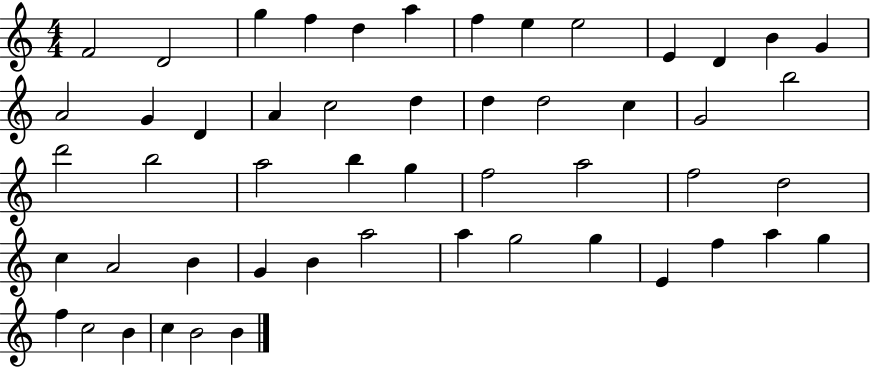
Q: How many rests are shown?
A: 0